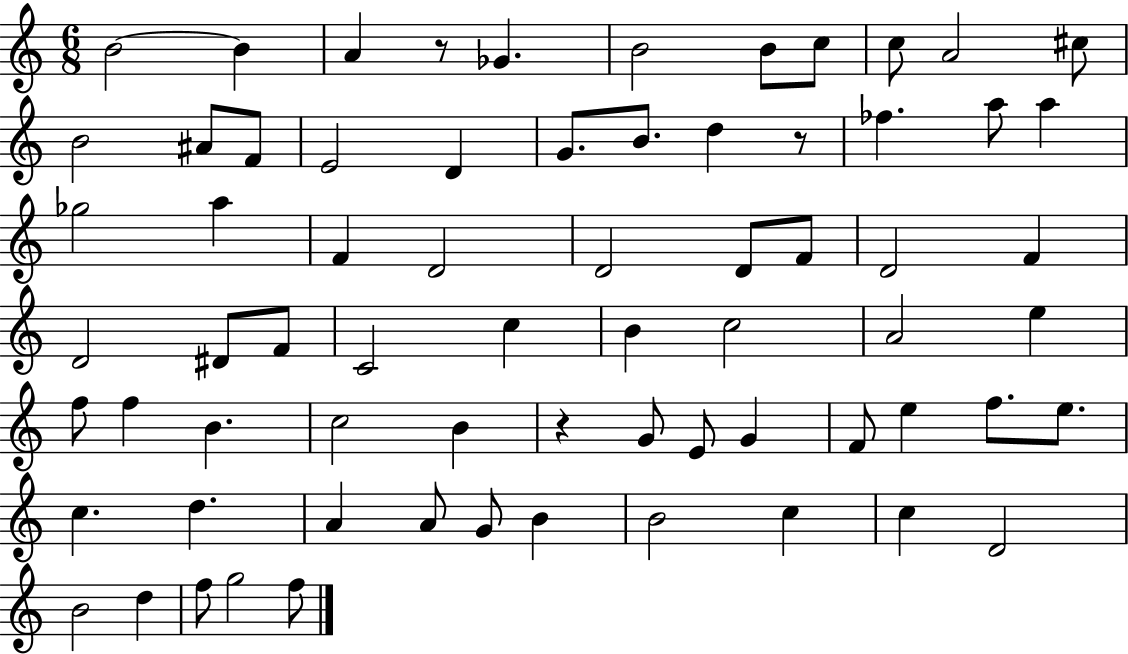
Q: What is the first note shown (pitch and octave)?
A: B4